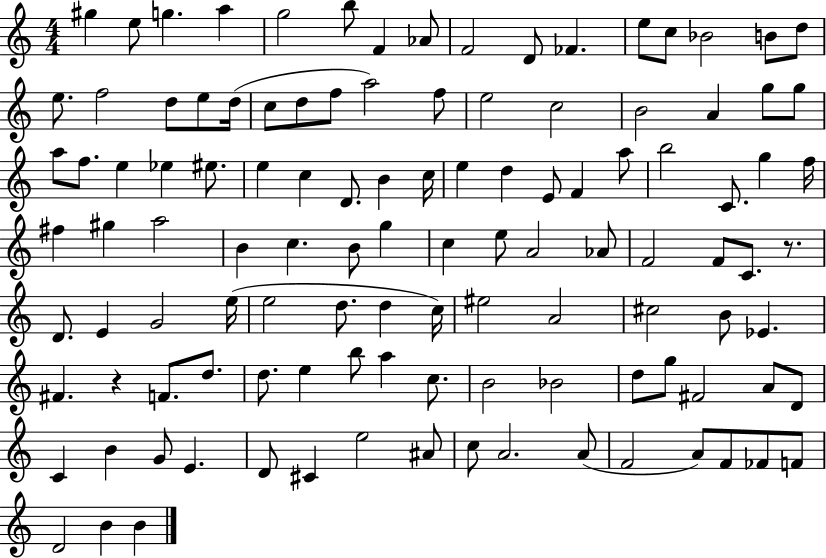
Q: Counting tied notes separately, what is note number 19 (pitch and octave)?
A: D5